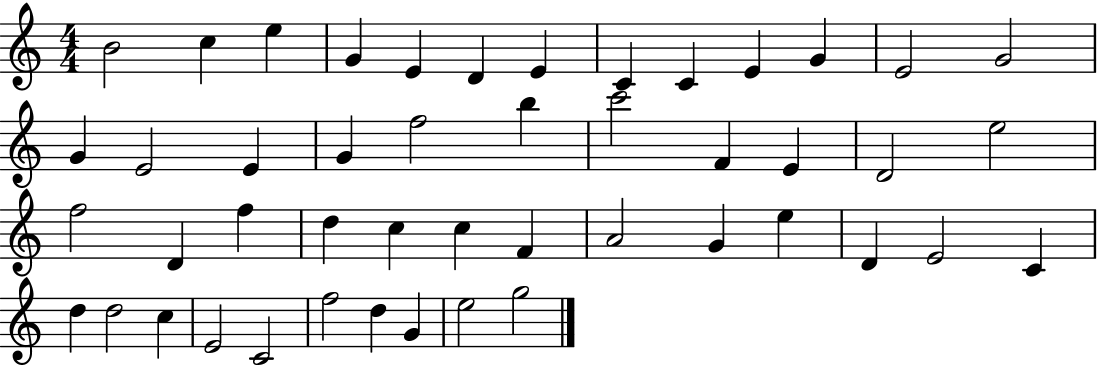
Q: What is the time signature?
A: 4/4